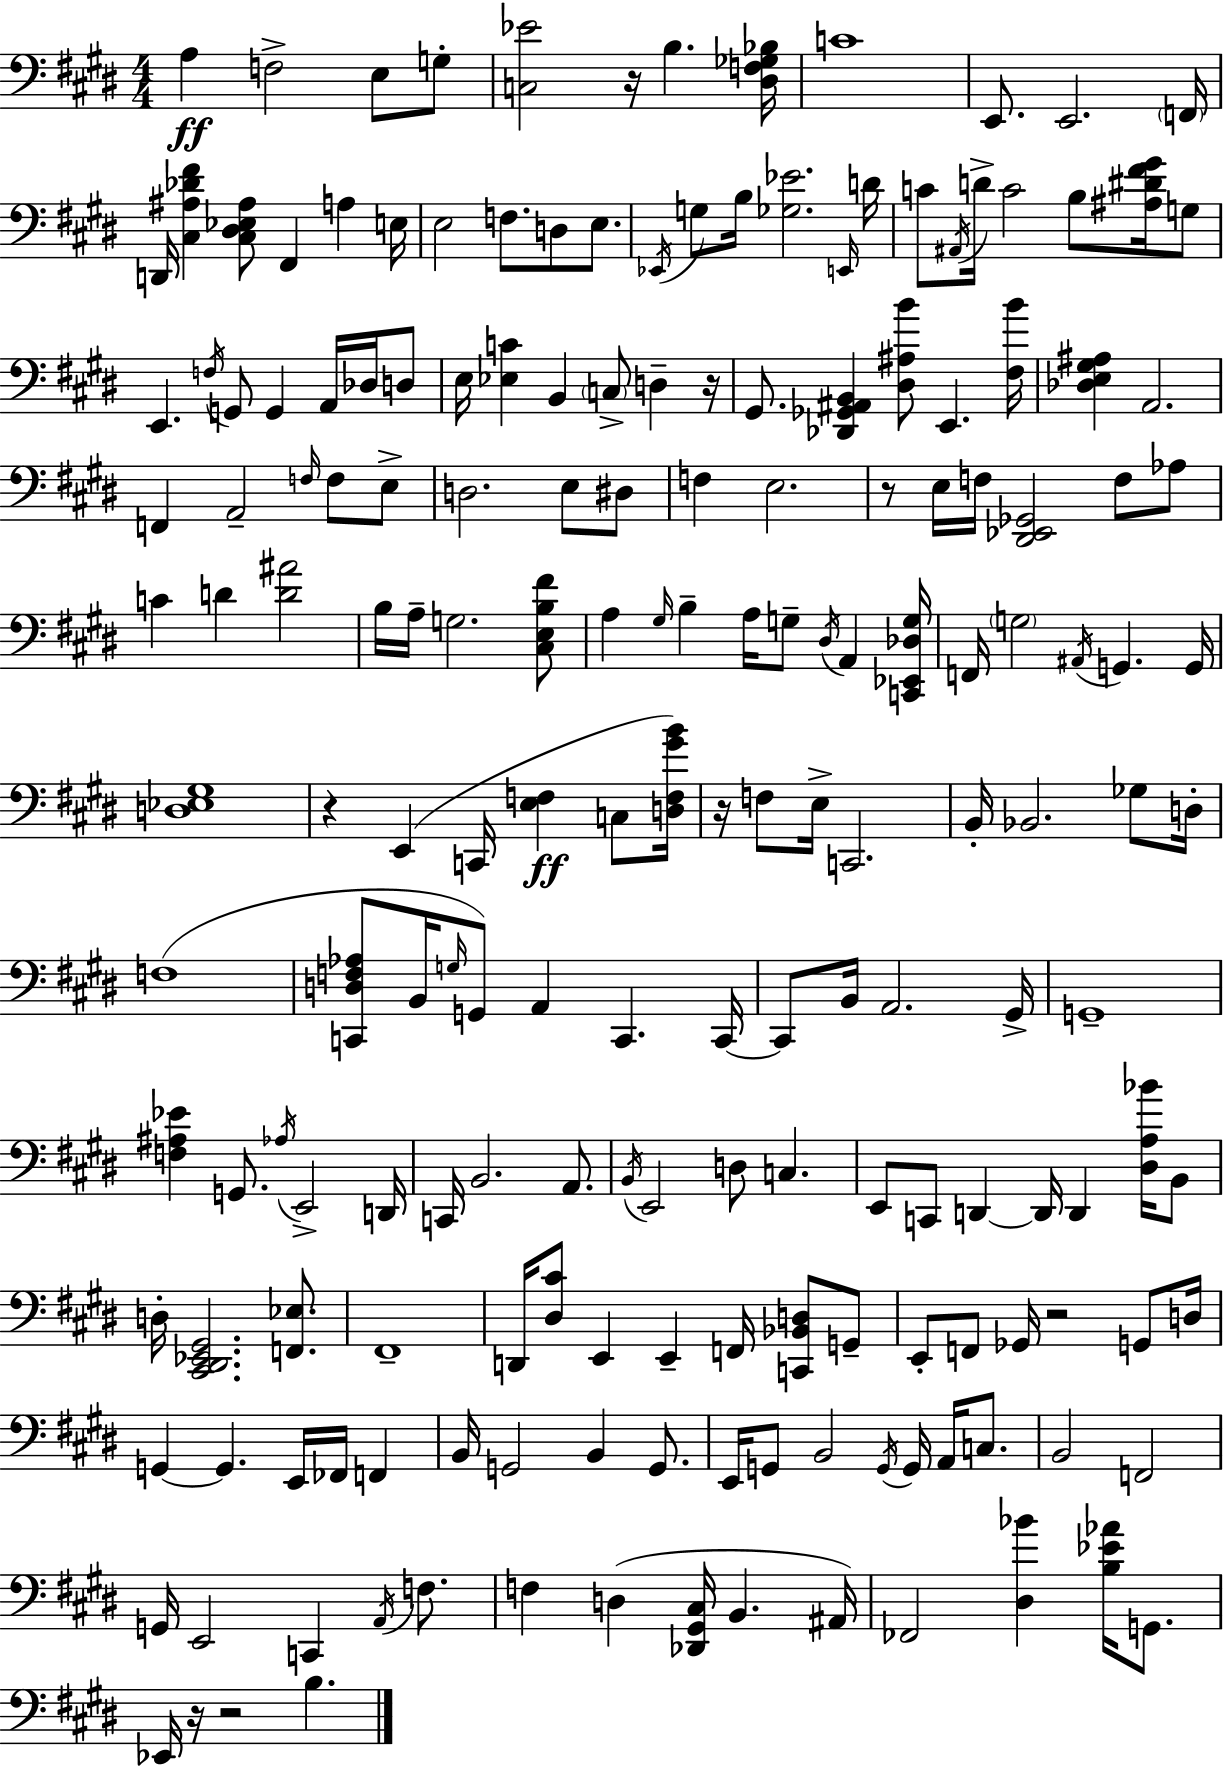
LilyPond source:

{
  \clef bass
  \numericTimeSignature
  \time 4/4
  \key e \major
  a4\ff f2-> e8 g8-. | <c ees'>2 r16 b4. <dis f ges bes>16 | c'1 | e,8. e,2. \parenthesize f,16 | \break d,16 <cis ais des' fis'>4 <cis dis ees ais>8 fis,4 a4 e16 | e2 f8. d8 e8. | \acciaccatura { ees,16 } g8 b16 <ges ees'>2. \grace { e,16 } d'16 | c'8 \acciaccatura { ais,16 } d'16-> c'2 b8 <ais dis' fis' gis'>16 g8 | \break e,4. \acciaccatura { f16 } g,8 g,4 a,16 des16 d8 | e16 <ees c'>4 b,4 \parenthesize c8-> d4-- r16 | gis,8. <des, ges, ais, b,>4 <dis ais b'>8 e,4. <fis b'>16 | <des e gis ais>4 a,2. | \break f,4 a,2-- \grace { f16 } f8 e8-> | d2. e8 dis8 | f4 e2. | r8 e16 f16 <dis, ees, ges,>2 f8 aes8 | \break c'4 d'4 <d' ais'>2 | b16 a16-- g2. <cis e b fis'>8 | a4 \grace { gis16 } b4-- a16 g8-- \acciaccatura { dis16 } a,4 <c, ees, des g>16 | f,16 \parenthesize g2 \acciaccatura { ais,16 } g,4. g,16 | \break <d ees gis>1 | r4 e,4( c,16 <e f>4\ff c8 <d f gis' b'>16) | r16 f8 e16-> c,2. | b,16-. bes,2. ges8 d16-. | \break f1( | <c, d f aes>8 b,16 \grace { g16 }) g,8 a,4 c,4. c,16~ | c,8 b,16 a,2. gis,16-> | g,1-- | \break <f ais ees'>4 g,8. \acciaccatura { aes16 } e,2-> d,16 | c,16 b,2. a,8. | \acciaccatura { b,16 } e,2 d8 c4. | e,8 c,8 d,4~ d,16 d,4 <dis a bes'>16 b,8 | \break d16-. <cis, dis, ees, gis,>2. <f, ees>8. | fis,1-- | d,16 <dis cis'>8 e,4 e,4-- f,16 <c, bes, d>8 g,8-- | e,8-. f,8 ges,16 r2 g,8 d16 | \break g,4~ g,4. e,16 fes,16 f,4 | b,16 g,2 b,4 g,8. | e,16 g,8 b,2 \acciaccatura { g,16 } g,16 a,16 c8. | b,2 f,2 | \break g,16 e,2 c,4 \acciaccatura { a,16 } f8. | f4 d4( <des, gis, cis>16 b,4. ais,16) | fes,2 <dis bes'>4 <b ees' aes'>16 g,8. | ees,16 r16 r2 b4. | \break \bar "|."
}